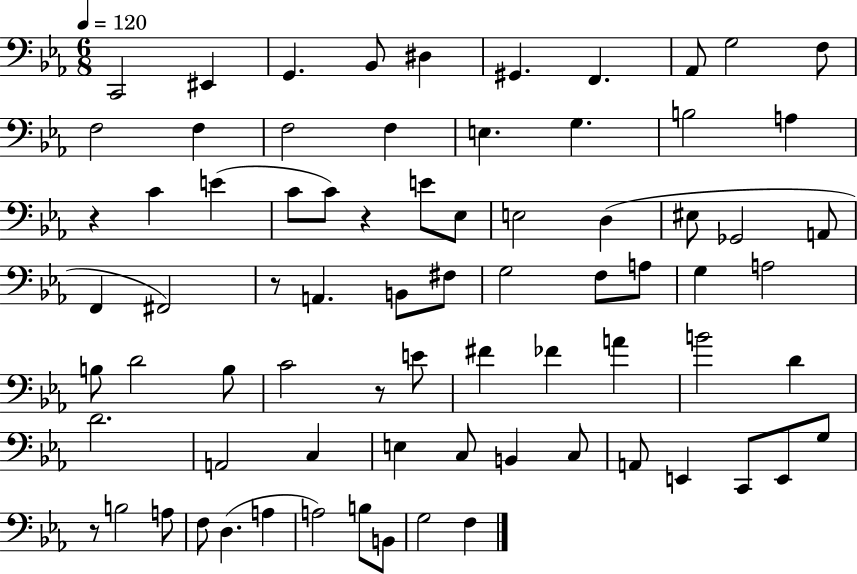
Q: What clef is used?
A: bass